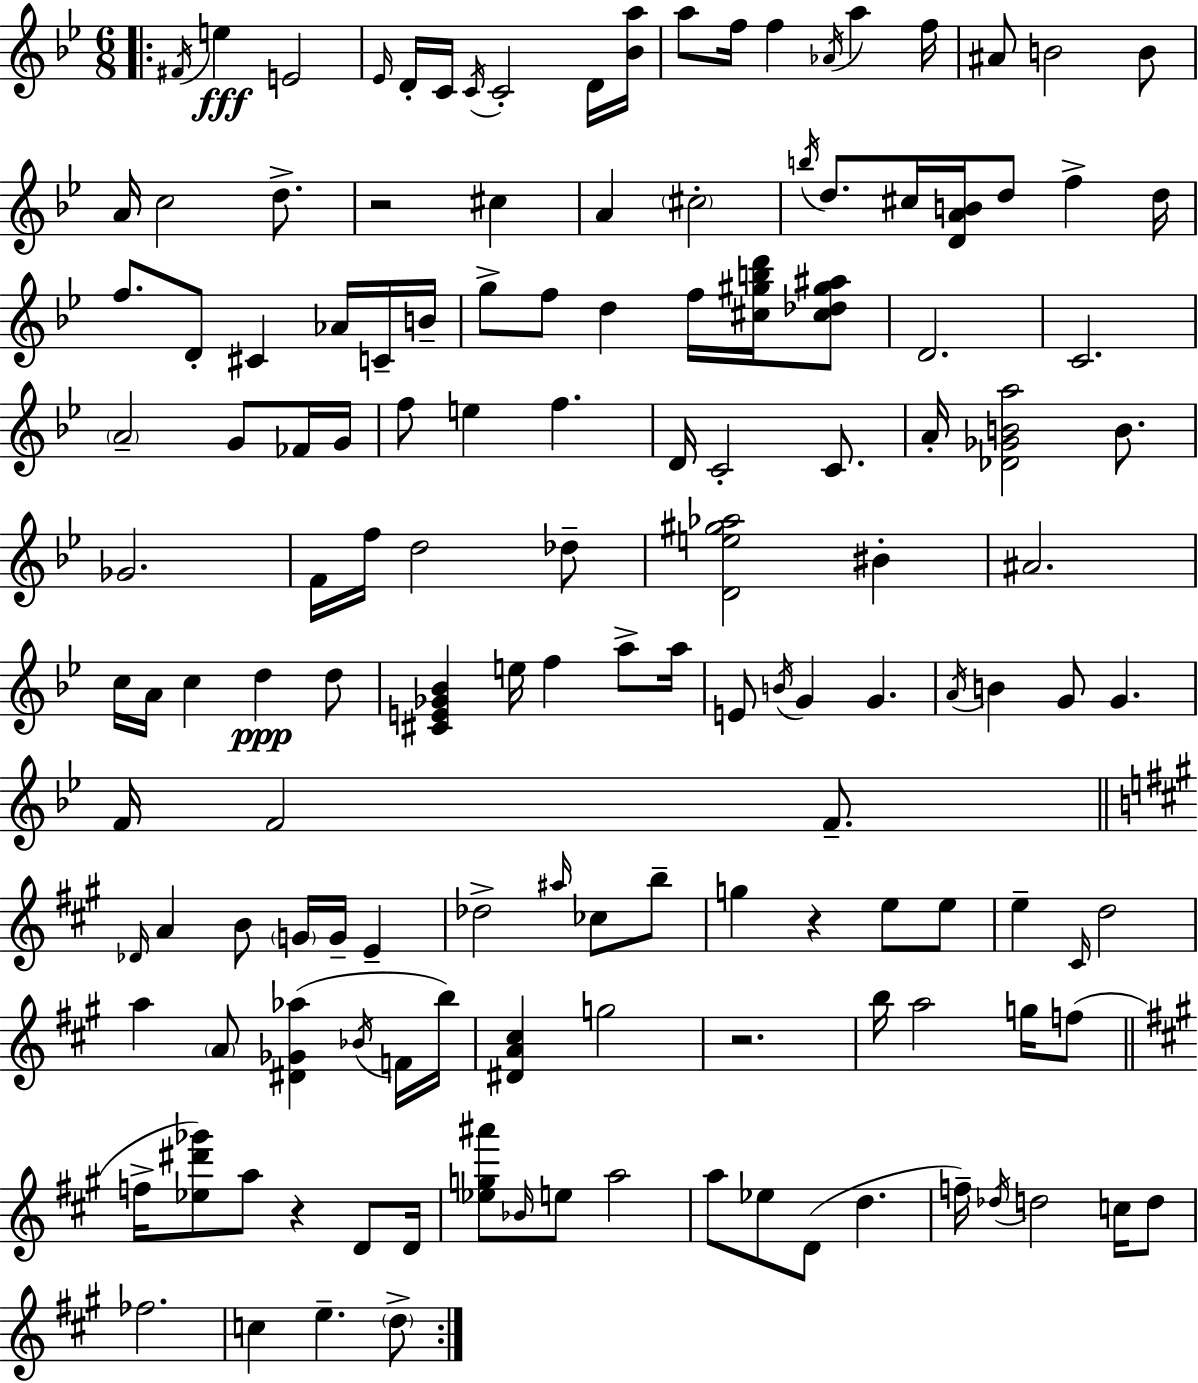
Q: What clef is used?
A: treble